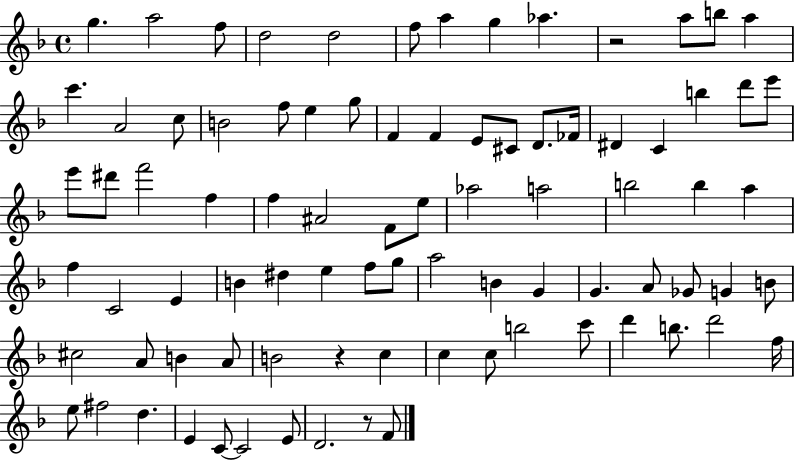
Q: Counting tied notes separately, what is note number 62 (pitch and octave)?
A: B4